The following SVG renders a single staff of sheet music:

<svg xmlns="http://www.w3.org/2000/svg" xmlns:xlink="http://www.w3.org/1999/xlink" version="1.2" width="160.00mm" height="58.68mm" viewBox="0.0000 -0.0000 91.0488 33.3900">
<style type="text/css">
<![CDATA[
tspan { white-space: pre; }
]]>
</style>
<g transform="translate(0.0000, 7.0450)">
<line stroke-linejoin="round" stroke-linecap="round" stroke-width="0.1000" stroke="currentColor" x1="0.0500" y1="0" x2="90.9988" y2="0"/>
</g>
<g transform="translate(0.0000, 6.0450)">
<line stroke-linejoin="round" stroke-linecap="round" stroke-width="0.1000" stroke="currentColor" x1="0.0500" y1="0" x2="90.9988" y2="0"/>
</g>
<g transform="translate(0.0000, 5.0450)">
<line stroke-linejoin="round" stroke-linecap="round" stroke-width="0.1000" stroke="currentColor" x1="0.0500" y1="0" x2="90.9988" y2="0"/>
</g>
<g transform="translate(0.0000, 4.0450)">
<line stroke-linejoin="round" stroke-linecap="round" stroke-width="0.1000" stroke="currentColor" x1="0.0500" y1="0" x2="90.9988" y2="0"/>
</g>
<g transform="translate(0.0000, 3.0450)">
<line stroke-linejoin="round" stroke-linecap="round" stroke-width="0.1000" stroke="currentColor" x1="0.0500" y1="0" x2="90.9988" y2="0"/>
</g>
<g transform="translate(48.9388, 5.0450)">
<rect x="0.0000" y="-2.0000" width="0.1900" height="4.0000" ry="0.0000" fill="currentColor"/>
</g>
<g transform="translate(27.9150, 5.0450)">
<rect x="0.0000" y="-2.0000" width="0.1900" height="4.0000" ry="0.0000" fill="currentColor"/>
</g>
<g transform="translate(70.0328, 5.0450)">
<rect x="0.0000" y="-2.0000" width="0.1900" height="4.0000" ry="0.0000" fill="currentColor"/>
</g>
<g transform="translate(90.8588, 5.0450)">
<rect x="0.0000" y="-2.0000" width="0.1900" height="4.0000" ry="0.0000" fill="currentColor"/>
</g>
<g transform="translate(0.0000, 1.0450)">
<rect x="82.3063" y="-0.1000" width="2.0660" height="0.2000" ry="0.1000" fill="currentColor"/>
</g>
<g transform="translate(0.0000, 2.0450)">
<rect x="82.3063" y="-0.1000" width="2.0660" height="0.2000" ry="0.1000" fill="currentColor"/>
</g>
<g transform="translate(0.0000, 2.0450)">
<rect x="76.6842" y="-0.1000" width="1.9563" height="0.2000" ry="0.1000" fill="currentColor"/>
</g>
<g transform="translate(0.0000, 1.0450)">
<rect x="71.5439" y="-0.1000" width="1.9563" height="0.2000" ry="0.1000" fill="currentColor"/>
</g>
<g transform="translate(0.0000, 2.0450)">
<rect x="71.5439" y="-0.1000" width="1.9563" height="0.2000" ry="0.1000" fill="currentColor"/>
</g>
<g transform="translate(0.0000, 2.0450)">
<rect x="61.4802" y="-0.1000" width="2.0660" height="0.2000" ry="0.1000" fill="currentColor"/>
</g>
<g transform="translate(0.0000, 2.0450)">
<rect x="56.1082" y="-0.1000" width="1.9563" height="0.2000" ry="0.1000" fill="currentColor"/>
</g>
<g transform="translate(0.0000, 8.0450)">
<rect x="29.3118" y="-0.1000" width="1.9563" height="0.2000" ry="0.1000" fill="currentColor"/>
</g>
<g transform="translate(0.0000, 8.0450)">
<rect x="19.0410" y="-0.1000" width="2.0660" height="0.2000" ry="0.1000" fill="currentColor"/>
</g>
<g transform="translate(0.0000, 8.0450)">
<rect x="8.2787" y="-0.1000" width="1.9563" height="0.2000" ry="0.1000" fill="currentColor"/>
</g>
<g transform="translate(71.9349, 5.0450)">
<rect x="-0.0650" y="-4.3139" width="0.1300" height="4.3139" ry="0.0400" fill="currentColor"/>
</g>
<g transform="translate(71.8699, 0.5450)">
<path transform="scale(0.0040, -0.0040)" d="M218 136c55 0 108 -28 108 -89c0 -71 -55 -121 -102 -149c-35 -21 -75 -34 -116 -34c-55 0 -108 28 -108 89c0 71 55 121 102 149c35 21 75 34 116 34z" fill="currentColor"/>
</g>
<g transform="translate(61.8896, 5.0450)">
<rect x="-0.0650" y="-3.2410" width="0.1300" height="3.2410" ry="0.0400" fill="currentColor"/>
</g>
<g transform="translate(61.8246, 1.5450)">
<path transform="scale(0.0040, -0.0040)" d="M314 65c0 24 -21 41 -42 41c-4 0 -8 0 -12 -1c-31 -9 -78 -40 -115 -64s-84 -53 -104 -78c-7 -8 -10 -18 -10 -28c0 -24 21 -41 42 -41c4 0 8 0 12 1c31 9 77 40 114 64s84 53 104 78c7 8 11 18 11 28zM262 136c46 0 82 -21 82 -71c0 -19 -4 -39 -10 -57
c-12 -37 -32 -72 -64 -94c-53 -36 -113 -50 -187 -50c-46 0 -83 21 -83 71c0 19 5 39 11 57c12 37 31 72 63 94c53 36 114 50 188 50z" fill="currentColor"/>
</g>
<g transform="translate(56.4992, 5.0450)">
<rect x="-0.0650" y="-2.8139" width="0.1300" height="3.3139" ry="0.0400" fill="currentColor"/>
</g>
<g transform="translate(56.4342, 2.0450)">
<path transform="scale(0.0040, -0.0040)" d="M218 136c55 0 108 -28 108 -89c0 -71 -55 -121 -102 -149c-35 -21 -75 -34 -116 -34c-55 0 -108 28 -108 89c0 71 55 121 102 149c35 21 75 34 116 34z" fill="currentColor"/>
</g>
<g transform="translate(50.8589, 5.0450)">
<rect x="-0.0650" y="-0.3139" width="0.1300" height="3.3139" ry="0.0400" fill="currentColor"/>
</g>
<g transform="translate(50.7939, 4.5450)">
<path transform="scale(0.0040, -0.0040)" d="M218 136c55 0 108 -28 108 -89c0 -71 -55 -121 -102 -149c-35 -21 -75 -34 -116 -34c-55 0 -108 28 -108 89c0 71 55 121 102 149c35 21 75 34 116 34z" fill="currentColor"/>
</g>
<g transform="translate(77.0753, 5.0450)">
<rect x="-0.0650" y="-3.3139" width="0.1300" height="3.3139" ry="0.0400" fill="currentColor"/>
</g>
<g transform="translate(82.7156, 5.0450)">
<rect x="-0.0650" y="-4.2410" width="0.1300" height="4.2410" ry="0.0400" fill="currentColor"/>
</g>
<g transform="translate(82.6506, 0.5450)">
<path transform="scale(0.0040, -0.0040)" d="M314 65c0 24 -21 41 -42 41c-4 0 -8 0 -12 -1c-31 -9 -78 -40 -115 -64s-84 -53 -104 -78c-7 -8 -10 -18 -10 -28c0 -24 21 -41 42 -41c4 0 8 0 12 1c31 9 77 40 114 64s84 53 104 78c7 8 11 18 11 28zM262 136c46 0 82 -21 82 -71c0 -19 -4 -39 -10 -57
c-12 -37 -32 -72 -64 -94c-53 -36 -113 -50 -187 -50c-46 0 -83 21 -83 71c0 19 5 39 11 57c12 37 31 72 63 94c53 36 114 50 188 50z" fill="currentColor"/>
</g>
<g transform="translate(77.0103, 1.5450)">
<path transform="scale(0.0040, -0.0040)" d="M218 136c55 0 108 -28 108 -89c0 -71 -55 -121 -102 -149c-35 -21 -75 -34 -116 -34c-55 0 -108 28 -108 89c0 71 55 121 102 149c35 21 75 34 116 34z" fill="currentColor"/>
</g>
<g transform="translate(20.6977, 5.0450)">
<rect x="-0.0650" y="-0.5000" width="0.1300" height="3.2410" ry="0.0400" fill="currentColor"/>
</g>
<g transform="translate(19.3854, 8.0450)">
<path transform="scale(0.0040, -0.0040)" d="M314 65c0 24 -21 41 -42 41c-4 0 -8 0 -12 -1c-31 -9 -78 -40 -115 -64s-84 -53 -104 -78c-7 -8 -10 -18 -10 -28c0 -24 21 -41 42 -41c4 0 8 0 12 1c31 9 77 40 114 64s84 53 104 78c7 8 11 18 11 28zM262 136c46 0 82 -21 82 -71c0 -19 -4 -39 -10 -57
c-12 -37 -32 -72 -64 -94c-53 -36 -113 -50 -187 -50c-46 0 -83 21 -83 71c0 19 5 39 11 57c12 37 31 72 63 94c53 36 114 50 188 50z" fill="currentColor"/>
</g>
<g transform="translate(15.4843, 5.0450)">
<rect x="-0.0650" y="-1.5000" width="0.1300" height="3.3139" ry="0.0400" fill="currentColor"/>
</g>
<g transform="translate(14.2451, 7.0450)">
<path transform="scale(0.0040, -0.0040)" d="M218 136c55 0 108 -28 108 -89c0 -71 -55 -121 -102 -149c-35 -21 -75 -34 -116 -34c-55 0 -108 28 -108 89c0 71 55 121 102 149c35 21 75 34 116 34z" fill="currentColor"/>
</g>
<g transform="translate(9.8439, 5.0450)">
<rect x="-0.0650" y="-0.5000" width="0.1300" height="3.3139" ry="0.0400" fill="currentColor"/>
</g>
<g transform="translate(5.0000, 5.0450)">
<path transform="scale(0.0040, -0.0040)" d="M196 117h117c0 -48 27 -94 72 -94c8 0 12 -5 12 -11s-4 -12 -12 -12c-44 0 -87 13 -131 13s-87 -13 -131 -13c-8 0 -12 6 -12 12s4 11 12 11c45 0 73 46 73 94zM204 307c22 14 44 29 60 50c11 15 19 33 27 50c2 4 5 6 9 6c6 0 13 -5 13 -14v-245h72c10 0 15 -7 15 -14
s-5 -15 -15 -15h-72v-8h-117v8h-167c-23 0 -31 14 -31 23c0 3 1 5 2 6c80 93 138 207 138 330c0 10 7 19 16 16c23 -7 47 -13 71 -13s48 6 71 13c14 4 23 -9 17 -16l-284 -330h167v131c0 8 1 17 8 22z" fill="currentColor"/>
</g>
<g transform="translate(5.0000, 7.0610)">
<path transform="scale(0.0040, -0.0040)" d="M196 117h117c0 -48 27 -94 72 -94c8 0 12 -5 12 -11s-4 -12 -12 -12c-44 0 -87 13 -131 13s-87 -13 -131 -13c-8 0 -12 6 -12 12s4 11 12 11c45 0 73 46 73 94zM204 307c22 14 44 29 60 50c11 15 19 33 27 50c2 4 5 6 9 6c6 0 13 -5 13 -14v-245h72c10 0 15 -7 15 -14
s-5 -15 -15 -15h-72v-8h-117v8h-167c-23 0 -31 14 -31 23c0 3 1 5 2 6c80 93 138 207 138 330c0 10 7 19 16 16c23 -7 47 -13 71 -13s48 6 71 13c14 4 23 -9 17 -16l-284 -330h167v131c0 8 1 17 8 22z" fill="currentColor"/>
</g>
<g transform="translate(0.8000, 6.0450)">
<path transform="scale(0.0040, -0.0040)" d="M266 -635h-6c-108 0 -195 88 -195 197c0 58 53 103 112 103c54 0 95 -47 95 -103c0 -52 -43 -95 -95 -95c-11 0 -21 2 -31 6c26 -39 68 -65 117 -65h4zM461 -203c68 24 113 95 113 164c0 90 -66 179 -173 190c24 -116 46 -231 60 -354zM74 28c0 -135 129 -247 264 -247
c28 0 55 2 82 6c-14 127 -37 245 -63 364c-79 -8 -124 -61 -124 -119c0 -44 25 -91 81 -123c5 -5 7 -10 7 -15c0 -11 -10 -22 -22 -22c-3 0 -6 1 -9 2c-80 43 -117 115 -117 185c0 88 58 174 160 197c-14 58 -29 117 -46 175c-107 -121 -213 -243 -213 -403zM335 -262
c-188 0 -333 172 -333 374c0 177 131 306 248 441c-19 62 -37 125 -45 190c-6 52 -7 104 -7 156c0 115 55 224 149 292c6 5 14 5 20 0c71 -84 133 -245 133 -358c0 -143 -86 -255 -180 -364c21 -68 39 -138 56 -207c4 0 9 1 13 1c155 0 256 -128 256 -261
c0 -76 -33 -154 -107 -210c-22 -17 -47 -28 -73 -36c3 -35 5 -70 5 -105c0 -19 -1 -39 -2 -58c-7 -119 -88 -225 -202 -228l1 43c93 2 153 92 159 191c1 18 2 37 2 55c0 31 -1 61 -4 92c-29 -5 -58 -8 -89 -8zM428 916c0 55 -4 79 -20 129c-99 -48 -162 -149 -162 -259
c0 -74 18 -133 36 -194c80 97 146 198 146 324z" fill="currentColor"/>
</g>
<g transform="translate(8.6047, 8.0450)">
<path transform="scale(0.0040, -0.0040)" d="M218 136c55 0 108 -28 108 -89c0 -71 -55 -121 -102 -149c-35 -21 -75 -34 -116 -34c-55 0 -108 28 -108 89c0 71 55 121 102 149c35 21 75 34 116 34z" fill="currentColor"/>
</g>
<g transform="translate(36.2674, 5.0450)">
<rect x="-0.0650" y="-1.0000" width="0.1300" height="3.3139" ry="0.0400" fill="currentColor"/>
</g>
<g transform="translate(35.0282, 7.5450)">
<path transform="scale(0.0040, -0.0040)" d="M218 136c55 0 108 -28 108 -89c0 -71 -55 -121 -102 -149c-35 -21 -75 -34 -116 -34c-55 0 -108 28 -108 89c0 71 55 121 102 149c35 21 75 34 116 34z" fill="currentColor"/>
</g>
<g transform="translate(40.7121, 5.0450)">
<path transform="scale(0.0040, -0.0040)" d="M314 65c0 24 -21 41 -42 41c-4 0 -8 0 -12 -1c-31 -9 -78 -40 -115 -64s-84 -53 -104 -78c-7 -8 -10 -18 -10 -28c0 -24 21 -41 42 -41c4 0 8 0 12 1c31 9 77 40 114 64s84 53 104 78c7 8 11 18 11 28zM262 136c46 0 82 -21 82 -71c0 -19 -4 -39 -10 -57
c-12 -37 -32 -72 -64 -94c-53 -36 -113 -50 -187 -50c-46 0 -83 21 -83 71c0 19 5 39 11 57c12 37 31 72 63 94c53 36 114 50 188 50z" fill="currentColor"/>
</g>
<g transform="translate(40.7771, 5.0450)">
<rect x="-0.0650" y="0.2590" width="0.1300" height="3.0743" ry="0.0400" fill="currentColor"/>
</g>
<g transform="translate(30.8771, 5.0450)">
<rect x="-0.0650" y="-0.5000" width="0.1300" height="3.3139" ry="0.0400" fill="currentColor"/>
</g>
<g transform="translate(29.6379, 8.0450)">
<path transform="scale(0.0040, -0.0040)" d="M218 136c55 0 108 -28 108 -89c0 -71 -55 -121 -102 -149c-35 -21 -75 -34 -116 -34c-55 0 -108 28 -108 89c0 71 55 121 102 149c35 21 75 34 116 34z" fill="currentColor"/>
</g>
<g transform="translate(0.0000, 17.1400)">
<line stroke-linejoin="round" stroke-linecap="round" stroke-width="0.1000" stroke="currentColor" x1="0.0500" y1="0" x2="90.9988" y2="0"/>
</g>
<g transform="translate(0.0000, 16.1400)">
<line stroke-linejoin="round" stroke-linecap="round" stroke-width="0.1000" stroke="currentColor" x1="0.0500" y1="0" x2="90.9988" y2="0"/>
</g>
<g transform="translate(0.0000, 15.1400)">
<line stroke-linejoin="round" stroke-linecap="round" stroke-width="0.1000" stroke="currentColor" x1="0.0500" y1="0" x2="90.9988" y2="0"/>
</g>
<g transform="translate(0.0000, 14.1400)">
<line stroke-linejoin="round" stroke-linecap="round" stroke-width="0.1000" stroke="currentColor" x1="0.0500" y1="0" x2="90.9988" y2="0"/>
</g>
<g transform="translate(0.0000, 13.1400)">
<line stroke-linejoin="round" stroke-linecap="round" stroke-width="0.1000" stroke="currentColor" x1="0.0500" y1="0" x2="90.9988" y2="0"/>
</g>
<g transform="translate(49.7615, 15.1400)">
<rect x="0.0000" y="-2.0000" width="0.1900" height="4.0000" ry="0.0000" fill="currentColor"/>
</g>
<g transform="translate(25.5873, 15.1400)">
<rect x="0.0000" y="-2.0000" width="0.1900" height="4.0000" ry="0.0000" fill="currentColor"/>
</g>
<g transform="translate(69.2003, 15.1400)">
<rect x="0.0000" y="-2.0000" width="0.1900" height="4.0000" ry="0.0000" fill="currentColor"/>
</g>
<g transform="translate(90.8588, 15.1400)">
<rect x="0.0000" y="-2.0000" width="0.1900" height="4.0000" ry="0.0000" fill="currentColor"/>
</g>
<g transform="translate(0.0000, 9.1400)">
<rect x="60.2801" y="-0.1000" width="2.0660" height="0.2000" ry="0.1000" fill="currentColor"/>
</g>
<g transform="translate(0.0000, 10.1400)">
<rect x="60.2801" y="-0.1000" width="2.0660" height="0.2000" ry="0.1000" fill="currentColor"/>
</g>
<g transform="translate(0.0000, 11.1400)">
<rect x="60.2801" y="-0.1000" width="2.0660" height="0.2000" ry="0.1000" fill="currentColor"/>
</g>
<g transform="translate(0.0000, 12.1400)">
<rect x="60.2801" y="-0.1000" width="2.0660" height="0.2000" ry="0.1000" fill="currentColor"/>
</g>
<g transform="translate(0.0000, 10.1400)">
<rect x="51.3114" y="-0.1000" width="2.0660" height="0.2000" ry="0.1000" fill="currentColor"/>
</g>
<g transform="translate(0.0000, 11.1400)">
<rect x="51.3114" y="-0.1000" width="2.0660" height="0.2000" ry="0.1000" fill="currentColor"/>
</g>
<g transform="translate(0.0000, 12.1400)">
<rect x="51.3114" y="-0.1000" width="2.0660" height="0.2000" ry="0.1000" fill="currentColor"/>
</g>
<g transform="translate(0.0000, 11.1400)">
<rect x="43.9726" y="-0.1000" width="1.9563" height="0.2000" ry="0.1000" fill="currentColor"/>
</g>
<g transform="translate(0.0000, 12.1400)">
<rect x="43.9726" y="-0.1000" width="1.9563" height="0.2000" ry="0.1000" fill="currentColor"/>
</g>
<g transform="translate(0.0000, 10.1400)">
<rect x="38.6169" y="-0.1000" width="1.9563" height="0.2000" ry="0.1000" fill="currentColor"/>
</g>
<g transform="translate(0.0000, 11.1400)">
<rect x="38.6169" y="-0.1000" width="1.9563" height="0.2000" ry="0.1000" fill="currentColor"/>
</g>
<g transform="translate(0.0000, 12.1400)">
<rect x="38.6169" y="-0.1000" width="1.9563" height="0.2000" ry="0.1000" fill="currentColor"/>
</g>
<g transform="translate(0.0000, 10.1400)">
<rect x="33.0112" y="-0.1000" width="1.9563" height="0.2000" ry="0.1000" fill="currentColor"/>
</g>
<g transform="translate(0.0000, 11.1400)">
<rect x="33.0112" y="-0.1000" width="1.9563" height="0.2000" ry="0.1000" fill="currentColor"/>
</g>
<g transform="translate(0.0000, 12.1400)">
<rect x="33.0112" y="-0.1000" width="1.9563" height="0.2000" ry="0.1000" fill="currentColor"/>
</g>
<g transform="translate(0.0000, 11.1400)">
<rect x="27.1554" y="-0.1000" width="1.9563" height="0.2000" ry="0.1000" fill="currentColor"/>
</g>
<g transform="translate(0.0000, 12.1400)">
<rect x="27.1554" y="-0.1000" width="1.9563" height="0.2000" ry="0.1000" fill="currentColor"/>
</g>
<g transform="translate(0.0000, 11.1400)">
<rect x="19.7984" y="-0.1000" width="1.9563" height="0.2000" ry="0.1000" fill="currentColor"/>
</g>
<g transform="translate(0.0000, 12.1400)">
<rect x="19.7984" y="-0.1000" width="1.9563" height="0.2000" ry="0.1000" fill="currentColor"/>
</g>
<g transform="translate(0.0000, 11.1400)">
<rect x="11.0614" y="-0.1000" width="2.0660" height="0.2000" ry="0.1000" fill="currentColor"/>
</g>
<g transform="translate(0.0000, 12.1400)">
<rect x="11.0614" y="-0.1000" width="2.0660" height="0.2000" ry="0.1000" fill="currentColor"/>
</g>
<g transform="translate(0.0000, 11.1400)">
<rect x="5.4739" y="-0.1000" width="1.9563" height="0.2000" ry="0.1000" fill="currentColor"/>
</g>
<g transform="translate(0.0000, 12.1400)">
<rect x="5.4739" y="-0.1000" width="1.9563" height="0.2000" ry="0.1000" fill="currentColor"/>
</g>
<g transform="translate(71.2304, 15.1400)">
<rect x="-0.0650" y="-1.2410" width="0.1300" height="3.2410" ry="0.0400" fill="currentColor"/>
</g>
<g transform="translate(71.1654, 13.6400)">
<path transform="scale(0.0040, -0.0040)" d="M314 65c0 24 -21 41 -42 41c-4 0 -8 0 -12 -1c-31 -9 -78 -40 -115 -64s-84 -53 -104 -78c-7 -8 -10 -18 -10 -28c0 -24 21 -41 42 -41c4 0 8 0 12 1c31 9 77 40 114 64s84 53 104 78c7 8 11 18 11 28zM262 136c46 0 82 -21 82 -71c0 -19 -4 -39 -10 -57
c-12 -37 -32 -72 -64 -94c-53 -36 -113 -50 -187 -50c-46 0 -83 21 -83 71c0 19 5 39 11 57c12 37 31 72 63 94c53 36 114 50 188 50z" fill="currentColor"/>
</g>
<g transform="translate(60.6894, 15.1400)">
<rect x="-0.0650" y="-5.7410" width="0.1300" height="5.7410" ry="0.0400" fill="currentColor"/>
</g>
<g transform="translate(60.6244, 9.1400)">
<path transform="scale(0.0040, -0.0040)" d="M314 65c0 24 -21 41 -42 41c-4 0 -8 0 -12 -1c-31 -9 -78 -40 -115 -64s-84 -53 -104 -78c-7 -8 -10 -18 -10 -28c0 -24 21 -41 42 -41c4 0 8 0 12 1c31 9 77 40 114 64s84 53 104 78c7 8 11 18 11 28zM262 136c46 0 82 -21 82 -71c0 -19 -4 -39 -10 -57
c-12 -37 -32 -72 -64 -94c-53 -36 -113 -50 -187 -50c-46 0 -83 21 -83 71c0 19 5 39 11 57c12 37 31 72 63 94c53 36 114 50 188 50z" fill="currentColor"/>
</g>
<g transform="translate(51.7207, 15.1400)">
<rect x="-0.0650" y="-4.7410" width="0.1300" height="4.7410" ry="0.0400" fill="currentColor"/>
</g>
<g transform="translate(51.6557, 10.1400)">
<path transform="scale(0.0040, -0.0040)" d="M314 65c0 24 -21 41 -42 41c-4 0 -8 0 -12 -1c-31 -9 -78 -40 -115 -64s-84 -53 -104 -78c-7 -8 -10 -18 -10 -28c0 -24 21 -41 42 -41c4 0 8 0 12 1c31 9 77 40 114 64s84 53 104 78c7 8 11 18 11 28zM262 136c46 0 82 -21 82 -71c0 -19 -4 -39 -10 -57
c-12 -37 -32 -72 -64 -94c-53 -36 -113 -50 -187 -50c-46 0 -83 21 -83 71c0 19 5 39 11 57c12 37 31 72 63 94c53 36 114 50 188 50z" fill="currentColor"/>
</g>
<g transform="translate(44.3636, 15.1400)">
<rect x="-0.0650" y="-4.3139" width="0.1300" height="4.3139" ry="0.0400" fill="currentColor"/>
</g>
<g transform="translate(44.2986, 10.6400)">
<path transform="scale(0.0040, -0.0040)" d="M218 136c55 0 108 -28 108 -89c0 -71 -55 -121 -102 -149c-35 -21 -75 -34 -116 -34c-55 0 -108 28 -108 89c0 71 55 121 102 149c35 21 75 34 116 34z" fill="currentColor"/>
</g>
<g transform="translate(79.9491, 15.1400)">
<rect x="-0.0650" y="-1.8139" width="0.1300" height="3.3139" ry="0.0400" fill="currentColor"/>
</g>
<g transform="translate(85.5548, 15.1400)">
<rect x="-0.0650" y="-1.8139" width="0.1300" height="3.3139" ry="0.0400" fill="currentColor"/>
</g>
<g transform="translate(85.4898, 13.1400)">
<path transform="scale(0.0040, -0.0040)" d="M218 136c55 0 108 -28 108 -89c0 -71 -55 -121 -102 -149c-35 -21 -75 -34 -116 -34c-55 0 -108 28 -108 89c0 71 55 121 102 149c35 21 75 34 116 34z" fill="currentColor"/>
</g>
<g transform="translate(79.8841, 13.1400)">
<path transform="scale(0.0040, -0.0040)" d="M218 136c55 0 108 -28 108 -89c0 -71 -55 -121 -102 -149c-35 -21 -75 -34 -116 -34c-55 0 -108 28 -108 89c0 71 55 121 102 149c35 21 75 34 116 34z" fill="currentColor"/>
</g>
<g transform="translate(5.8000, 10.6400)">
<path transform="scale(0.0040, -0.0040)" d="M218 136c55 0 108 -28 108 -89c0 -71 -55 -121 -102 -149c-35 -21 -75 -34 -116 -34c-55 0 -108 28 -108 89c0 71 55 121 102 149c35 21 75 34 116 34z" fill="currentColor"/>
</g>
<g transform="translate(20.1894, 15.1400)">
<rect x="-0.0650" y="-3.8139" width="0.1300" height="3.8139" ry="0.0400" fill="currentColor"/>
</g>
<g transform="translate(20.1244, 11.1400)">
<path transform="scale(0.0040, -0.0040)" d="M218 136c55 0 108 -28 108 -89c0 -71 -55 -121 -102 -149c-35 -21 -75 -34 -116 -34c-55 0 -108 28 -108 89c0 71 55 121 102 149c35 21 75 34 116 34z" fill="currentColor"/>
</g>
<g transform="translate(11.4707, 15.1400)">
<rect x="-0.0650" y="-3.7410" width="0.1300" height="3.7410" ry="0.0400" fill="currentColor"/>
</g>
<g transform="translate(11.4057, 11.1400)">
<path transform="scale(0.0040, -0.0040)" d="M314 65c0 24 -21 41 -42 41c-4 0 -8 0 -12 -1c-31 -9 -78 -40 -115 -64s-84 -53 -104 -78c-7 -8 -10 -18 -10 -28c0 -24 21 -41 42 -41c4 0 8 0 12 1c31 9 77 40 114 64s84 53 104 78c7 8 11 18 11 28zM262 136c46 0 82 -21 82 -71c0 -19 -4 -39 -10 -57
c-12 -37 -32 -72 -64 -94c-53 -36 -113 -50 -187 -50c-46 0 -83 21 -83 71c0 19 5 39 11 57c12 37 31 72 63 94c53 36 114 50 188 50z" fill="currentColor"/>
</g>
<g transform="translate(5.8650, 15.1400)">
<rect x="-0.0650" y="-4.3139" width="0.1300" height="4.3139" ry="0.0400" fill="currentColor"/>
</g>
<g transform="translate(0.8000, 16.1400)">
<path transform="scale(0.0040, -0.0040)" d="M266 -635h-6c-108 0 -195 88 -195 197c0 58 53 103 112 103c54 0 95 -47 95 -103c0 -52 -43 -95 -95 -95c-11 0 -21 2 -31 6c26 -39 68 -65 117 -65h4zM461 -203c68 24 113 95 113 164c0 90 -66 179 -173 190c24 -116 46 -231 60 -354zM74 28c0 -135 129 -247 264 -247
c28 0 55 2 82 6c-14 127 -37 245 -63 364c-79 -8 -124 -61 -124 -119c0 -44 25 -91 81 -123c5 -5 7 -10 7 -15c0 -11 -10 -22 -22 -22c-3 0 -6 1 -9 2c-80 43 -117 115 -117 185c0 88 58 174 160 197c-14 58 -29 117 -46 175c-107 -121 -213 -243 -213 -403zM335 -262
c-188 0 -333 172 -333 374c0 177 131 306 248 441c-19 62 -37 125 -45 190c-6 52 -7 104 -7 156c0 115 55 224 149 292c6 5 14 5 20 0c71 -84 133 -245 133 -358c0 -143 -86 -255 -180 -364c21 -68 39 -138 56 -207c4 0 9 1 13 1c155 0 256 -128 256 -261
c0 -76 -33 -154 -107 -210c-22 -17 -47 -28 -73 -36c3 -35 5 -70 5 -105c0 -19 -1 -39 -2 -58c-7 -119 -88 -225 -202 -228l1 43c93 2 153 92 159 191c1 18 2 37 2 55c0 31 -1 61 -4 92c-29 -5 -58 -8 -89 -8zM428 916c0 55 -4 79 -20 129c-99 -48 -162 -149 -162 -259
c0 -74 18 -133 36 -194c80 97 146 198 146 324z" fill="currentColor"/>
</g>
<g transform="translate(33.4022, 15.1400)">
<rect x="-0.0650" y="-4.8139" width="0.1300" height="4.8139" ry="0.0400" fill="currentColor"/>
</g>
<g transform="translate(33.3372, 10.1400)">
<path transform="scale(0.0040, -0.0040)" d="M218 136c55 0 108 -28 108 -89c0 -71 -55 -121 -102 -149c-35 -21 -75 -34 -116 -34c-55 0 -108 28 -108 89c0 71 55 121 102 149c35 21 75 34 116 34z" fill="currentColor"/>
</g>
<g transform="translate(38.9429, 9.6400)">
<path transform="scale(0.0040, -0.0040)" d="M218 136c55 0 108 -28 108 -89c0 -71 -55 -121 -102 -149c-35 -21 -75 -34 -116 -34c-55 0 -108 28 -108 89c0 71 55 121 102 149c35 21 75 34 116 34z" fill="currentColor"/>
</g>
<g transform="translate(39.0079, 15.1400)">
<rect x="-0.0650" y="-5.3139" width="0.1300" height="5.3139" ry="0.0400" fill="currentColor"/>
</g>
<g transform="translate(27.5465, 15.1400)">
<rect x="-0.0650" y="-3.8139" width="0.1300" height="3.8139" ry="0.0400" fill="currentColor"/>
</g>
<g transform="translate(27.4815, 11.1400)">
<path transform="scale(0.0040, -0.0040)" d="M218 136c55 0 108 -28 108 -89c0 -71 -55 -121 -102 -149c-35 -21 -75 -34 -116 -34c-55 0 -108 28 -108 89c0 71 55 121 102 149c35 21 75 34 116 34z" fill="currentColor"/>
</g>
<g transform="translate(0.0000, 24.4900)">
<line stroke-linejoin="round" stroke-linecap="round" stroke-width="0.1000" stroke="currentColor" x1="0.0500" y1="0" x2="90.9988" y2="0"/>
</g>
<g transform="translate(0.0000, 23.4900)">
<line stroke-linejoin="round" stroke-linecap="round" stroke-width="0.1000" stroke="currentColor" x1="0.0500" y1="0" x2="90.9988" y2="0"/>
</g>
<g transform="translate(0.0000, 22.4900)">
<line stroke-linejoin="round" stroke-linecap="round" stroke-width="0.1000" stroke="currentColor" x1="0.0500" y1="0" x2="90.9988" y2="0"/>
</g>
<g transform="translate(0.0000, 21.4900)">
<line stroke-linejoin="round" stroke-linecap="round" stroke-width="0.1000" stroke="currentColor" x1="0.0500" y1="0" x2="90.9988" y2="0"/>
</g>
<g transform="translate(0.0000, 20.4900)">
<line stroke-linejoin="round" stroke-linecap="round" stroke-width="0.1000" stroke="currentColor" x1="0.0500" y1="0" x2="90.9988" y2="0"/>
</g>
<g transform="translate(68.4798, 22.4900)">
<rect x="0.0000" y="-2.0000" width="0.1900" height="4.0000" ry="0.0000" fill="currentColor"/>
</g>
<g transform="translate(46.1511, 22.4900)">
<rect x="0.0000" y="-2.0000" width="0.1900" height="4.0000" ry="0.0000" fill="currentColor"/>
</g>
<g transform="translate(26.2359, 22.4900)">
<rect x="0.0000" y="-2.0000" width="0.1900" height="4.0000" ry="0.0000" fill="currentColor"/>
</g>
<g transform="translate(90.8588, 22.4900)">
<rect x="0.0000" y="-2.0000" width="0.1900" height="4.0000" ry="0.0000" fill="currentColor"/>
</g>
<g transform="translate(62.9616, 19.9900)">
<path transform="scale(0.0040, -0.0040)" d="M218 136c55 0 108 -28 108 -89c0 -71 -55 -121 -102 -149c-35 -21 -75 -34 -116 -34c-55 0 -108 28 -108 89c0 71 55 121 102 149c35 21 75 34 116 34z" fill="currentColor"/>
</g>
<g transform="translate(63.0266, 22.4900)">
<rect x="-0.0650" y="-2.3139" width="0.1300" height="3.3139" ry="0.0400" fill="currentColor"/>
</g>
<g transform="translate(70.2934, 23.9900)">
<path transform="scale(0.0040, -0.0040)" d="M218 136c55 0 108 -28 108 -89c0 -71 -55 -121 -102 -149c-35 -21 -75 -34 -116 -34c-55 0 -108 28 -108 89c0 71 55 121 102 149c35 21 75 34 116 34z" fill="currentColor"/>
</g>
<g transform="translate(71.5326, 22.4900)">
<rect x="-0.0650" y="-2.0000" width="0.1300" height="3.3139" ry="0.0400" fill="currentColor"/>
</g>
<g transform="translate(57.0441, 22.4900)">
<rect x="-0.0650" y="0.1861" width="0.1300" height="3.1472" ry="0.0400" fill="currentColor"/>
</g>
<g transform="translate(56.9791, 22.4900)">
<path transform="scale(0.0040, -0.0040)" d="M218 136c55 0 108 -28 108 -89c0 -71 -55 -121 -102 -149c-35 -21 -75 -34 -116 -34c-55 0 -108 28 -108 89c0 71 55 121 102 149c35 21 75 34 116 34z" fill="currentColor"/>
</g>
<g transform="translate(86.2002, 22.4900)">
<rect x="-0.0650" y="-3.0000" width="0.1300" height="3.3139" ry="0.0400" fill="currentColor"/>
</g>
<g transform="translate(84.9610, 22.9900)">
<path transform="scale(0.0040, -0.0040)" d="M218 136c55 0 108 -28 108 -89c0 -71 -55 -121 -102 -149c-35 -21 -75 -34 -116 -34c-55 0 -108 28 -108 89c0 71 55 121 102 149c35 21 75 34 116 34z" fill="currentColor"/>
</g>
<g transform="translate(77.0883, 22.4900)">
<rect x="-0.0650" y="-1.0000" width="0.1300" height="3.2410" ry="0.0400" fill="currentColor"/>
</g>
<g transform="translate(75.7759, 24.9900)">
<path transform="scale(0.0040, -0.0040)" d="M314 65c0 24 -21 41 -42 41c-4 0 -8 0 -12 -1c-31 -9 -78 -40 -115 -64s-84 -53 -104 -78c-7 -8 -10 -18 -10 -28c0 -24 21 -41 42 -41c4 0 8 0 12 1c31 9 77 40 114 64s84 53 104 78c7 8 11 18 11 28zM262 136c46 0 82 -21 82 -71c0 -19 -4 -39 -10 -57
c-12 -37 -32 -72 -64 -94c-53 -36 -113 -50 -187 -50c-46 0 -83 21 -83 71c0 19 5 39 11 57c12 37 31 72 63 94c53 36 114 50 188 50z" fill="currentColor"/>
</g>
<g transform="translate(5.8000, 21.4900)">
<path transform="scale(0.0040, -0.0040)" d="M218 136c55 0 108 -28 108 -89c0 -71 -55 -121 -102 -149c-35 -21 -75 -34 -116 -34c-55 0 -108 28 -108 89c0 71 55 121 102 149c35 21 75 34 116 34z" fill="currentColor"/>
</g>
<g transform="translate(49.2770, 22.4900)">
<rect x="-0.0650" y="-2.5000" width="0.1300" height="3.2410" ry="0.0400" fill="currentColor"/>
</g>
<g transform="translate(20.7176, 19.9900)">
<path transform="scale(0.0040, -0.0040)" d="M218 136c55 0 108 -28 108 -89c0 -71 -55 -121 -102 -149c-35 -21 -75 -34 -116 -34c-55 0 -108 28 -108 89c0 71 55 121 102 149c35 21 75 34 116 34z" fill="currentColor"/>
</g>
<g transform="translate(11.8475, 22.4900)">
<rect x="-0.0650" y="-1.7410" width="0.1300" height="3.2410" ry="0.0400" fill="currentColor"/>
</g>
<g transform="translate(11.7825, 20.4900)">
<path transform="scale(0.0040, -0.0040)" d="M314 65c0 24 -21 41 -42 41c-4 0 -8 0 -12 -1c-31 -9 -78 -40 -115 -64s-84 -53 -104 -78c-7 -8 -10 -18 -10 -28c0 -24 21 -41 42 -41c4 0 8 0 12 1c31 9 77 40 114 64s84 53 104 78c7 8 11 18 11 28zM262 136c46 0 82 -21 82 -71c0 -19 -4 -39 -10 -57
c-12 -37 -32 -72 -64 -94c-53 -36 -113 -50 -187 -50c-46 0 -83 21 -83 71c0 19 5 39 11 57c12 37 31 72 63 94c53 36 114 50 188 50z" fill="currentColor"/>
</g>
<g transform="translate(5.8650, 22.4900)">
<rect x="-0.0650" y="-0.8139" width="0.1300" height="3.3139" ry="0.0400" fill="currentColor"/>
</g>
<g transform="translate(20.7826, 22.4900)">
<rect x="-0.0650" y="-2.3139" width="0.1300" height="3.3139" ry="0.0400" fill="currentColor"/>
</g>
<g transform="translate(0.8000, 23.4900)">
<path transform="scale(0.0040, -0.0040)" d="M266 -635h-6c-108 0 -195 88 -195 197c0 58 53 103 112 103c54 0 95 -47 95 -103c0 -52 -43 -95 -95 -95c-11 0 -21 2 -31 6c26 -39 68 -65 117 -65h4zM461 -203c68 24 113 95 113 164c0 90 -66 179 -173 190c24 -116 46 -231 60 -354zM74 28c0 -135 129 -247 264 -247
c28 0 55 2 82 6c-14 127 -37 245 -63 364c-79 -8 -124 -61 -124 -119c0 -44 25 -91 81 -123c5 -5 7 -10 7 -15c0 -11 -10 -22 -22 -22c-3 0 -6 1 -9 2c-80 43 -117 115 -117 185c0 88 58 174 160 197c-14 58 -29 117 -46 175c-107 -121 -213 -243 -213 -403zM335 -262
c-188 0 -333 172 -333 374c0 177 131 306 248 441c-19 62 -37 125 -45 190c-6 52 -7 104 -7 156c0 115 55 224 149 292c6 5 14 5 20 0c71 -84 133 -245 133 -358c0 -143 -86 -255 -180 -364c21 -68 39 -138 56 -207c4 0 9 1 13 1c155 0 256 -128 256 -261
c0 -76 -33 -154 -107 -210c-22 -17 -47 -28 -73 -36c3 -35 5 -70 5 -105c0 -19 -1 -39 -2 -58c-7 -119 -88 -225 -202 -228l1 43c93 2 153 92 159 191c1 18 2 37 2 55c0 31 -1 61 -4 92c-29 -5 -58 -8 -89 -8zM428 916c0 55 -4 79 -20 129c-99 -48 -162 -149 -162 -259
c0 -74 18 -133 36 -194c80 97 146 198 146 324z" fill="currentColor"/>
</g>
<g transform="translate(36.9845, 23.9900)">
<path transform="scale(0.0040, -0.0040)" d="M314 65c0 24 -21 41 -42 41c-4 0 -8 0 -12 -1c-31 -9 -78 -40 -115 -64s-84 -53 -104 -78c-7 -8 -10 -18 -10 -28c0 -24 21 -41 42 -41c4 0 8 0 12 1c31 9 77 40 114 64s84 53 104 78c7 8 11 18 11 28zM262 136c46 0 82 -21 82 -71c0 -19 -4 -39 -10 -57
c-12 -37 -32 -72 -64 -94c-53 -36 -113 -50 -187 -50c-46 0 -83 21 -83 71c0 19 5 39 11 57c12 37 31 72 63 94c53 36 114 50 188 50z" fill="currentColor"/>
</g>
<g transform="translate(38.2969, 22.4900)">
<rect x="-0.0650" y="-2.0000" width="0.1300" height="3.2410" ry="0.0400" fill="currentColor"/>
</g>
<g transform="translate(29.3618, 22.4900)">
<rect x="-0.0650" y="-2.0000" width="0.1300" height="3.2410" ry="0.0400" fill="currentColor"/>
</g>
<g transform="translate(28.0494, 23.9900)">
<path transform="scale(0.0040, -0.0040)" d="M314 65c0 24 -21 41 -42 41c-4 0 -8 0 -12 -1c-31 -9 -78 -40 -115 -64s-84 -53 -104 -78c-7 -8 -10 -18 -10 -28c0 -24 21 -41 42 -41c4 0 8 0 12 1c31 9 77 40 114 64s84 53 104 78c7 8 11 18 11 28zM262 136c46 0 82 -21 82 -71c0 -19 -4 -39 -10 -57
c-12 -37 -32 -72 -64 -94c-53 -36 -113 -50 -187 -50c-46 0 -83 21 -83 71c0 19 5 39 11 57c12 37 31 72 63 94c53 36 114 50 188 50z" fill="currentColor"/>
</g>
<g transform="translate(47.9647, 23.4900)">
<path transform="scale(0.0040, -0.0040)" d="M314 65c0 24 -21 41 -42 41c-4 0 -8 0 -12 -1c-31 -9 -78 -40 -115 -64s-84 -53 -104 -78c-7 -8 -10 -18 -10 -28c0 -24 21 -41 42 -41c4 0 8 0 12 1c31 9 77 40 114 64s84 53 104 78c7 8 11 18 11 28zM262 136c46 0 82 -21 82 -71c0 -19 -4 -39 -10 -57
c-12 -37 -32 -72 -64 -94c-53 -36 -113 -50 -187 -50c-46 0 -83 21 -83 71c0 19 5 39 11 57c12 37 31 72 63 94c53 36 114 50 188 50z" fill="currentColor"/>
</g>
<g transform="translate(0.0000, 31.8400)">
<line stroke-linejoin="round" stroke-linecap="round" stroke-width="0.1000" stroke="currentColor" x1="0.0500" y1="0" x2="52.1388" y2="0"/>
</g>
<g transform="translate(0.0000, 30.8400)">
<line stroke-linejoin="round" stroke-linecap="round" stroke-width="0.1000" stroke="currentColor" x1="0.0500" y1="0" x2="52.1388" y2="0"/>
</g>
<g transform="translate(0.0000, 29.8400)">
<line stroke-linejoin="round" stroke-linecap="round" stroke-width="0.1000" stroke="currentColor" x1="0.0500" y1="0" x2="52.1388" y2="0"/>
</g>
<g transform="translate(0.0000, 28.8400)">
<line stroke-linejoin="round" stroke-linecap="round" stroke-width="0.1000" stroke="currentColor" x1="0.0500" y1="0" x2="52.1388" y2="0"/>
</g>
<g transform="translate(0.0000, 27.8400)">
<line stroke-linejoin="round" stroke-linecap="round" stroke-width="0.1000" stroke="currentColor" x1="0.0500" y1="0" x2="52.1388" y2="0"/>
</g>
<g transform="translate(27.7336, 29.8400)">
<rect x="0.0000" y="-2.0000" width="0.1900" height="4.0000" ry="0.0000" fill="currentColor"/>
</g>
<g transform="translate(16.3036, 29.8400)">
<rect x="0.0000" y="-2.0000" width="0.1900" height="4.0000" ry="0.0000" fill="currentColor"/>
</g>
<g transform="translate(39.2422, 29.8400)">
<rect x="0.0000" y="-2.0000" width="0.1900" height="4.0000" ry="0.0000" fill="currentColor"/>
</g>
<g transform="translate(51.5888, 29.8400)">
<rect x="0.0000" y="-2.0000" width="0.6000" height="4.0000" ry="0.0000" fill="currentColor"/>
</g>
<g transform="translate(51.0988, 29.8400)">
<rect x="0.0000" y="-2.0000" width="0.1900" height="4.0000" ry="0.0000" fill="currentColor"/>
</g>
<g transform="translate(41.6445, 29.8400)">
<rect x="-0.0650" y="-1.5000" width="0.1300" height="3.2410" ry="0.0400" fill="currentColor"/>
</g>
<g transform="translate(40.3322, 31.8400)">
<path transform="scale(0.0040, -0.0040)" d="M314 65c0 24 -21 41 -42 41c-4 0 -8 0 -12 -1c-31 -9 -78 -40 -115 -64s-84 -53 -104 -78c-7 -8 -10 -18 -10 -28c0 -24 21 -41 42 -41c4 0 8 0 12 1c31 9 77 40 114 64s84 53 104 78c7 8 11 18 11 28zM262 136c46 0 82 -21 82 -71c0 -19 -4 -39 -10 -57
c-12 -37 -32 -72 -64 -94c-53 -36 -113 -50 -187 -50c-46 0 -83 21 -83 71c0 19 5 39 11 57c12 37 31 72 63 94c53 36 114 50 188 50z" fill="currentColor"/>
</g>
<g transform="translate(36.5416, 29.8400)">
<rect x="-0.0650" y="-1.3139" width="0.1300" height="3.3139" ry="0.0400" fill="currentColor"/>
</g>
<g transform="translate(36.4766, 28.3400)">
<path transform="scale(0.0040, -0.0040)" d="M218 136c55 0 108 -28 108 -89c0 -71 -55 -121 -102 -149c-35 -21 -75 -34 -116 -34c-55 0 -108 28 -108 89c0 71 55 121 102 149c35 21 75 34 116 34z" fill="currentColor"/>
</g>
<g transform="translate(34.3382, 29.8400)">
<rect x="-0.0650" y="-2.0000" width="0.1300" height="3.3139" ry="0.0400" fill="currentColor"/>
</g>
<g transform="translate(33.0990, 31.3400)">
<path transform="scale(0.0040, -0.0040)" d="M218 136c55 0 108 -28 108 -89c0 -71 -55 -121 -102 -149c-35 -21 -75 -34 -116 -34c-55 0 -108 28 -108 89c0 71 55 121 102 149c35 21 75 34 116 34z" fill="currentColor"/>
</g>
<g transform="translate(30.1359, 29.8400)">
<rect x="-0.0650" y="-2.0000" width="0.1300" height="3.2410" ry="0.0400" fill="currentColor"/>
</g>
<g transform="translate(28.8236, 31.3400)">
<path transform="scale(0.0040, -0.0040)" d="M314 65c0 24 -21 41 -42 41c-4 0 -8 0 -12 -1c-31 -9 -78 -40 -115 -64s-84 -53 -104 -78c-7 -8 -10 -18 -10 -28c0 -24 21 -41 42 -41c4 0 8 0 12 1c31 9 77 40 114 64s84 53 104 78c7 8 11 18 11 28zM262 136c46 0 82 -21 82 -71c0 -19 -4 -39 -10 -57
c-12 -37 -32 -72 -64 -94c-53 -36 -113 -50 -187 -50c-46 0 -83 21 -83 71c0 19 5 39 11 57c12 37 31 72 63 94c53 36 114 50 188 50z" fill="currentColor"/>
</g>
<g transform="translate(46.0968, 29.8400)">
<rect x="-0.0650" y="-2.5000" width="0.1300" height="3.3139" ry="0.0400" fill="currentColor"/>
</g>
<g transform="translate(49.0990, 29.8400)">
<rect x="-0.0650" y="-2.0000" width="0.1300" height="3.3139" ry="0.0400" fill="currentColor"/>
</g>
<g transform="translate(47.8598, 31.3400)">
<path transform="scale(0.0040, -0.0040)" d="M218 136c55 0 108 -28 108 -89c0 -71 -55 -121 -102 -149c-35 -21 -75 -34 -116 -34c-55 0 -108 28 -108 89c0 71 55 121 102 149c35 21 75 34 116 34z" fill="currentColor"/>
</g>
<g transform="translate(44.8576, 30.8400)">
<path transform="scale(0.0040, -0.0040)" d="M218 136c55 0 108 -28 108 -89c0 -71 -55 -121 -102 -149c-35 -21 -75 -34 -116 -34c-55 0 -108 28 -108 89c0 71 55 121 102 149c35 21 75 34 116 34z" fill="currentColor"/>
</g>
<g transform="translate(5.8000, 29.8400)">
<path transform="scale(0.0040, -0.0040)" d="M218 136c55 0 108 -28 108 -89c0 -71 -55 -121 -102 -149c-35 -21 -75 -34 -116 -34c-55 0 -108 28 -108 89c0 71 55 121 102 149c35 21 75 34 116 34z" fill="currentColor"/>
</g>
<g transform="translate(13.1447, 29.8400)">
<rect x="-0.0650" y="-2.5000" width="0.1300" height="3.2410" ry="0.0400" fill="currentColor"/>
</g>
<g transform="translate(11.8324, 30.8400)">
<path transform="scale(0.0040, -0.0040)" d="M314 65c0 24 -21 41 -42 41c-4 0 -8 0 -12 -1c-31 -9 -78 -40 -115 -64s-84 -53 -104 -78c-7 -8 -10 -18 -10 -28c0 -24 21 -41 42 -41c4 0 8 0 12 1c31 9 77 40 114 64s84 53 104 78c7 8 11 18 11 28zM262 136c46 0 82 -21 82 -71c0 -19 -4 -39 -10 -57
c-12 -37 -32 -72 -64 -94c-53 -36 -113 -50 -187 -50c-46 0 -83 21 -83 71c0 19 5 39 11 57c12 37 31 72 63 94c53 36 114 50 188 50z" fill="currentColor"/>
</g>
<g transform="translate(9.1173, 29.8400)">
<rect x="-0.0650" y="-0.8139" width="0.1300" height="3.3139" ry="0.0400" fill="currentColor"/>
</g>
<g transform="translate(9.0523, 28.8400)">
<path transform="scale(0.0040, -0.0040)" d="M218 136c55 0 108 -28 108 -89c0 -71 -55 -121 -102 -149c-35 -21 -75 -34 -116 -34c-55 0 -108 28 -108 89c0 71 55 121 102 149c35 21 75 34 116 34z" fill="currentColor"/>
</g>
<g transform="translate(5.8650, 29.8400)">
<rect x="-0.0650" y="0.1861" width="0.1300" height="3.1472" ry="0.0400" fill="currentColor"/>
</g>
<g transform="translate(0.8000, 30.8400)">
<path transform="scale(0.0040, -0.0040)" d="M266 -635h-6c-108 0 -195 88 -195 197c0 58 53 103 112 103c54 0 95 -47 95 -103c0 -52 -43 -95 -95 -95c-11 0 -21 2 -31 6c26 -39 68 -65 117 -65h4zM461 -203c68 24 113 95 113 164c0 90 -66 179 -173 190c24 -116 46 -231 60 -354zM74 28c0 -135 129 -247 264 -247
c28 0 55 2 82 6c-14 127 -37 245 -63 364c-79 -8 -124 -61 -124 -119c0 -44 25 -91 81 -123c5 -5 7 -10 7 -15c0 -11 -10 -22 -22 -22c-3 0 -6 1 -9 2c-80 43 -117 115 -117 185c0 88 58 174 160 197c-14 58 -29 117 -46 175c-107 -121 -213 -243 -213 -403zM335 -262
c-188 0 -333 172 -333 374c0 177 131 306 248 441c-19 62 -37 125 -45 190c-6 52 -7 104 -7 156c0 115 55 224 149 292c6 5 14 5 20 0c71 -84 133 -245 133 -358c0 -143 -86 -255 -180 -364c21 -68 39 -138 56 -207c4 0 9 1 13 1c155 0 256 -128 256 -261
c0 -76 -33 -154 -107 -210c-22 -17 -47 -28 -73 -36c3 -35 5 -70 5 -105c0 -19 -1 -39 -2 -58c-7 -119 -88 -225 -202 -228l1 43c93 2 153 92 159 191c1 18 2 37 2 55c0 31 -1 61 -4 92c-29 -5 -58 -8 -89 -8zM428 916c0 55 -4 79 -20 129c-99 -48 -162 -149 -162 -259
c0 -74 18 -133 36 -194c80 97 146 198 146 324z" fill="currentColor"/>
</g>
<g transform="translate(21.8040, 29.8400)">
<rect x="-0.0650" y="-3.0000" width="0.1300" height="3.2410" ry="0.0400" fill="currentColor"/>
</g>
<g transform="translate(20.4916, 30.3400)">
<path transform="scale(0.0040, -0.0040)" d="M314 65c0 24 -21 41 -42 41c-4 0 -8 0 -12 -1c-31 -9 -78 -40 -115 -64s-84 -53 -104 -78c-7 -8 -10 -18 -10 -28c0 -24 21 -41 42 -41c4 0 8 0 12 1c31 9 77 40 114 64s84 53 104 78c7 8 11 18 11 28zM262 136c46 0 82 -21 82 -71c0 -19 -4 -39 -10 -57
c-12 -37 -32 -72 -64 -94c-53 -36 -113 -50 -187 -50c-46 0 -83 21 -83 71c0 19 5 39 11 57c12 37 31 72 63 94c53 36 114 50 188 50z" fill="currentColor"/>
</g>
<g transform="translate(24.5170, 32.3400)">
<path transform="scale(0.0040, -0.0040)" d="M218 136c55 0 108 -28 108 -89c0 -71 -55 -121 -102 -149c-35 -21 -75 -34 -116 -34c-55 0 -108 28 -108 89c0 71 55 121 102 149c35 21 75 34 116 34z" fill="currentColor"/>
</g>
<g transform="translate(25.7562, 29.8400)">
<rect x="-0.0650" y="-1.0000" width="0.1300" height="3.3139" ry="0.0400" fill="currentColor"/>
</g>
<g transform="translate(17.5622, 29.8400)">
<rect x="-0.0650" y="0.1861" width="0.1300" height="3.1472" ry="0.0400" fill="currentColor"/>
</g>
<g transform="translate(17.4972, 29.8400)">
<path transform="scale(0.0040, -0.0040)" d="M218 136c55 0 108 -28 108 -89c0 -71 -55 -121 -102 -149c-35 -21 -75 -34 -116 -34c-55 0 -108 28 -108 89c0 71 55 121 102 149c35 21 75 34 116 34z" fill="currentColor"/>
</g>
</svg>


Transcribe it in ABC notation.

X:1
T:
M:4/4
L:1/8
K:C
C2 E2 C4 | C2 D2 B4 | c2 a2 b4 | d'2 b2 d'4 |
d'2 c'4 c'2 | c'2 e'2 f'2 d'2 | e'4 g'4 | e4 f2 f2 |
d2 f4 g2 | F4 F4 | G4 B2 g2 | F2 D4 A2 |
B2 d2 G4 | B2 A4 D2 | F4 F2 e2 | E4 G2 F2 |]